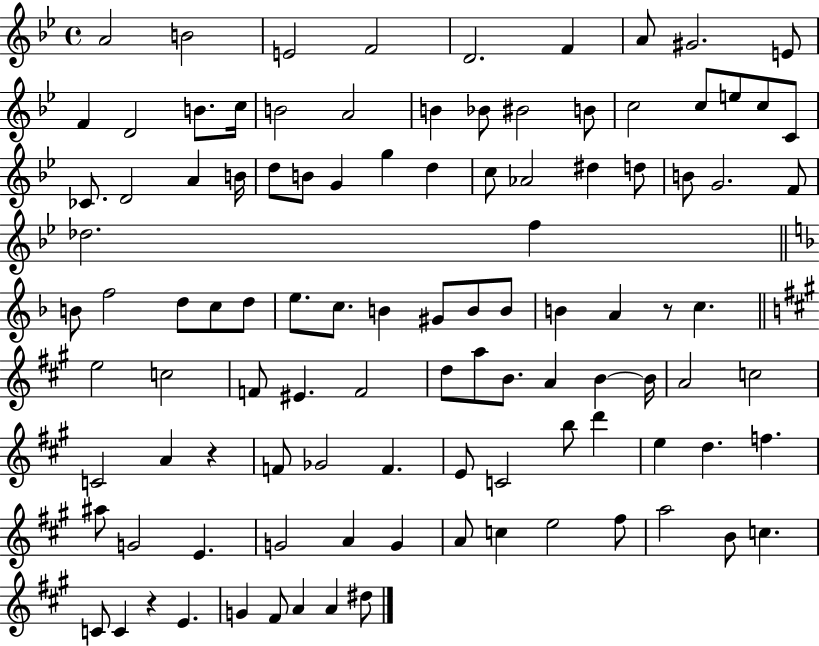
{
  \clef treble
  \time 4/4
  \defaultTimeSignature
  \key bes \major
  a'2 b'2 | e'2 f'2 | d'2. f'4 | a'8 gis'2. e'8 | \break f'4 d'2 b'8. c''16 | b'2 a'2 | b'4 bes'8 bis'2 b'8 | c''2 c''8 e''8 c''8 c'8 | \break ces'8. d'2 a'4 b'16 | d''8 b'8 g'4 g''4 d''4 | c''8 aes'2 dis''4 d''8 | b'8 g'2. f'8 | \break des''2. f''4 | \bar "||" \break \key d \minor b'8 f''2 d''8 c''8 d''8 | e''8. c''8. b'4 gis'8 b'8 b'8 | b'4 a'4 r8 c''4. | \bar "||" \break \key a \major e''2 c''2 | f'8 eis'4. f'2 | d''8 a''8 b'8. a'4 b'4~ b'16 | a'2 c''2 | \break c'2 a'4 r4 | f'8 ges'2 f'4. | e'8 c'2 b''8 d'''4 | e''4 d''4. f''4. | \break ais''8 g'2 e'4. | g'2 a'4 g'4 | a'8 c''4 e''2 fis''8 | a''2 b'8 c''4. | \break c'8 c'4 r4 e'4. | g'4 fis'8 a'4 a'4 dis''8 | \bar "|."
}